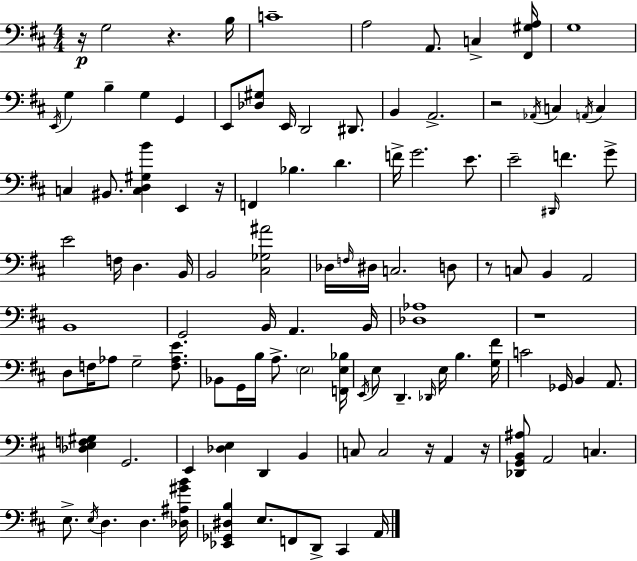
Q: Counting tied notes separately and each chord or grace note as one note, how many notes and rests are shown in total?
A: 111